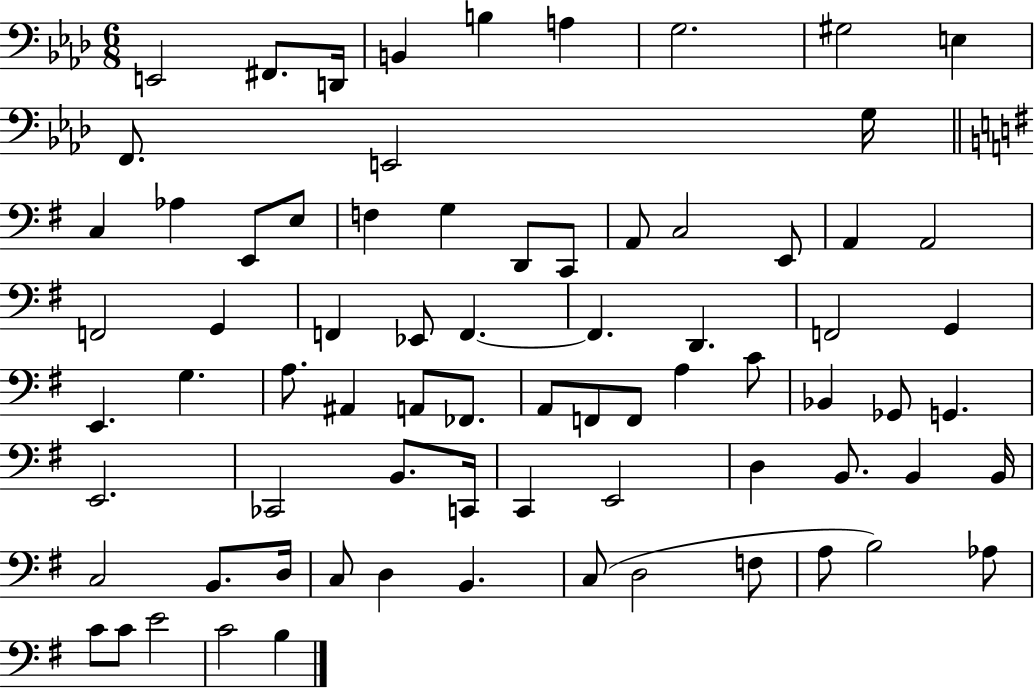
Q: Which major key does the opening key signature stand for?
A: Ab major